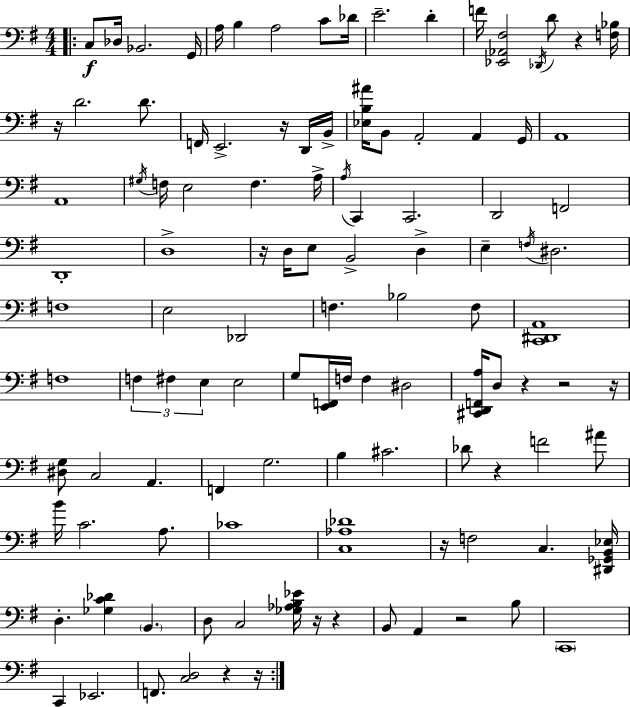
X:1
T:
M:4/4
L:1/8
K:G clef=bass
|: !f!C, _D,/2 _B,,6 G,,/2 | A,/2 B,2 A,4 C _D/2 | !tenuto!E6 .D2 | =F/2 [_E,,_A,,^F,]4 {/_D,,/2} =D z2 [=F,_B,]/2 |
z/2 D6 D3/2 | =F,,/2 !accent!E,,6 z/2 D,,/2 !accent!B,,/2 | [_E,B,^A]/2 B,, .=A,,4 =A,,2 G,,/2 | A,,8 |
A,,8 | {/^G,/2} =F,/2 E,4 =F,3 !accent!A,/2 | {/A,/2} C,,2 C,,6 | D,,4 =F,,4 |
.D,,8 | !accent!D,8 | z/2 D,/2 E, !accent!B,,4 !accent!D,2 | !tenuto!E,2 {/=F,/2} ^D,6 |
=F,8 | E,4 _D,,4 | =F,3 _B,4 =F, | [C,,^D,,A,,]8 |
=F,8 | (3=F,2 ^F,2 E,2 E,4 | G, [E,,=F,,]/2 =F,/2 =F,2 ^D,4 | [^C,,D,,=F,,A,]/2 D, z2 z4 z/2 |
[^D,G,] C,4 A,,3 | =F,,2 G,6 | B,2 ^C6 | _D z2 =F4 ^A |
B/2 C6 A,3/2 | _C8 | [C,_A,_D]8 | z/2 =F,4 C,3 [^D,,_G,,B,,_E,]/2 |
.D,3 [_G,C_D]2 B,,3 | D, C,4 [_G,_A,B,_E]/2 z/2 z2 | B,, A,,2 z4 B, | C,,8 |
C,,2 _E,,6 | =F,,3/2 [C,D,]4 z2 z/2 :|